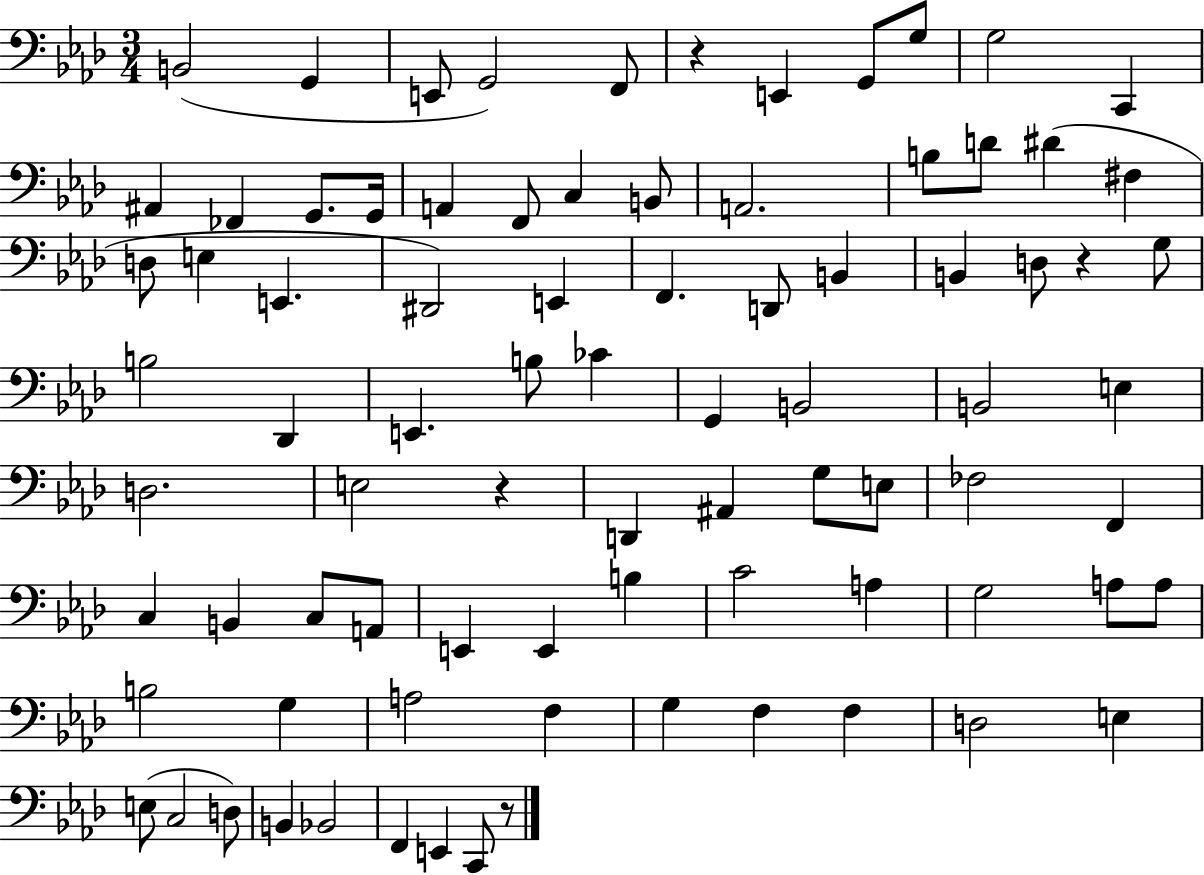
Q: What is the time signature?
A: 3/4